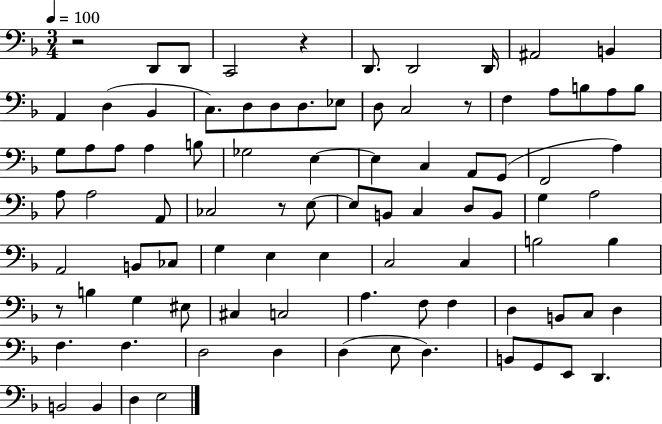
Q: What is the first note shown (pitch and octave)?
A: D2